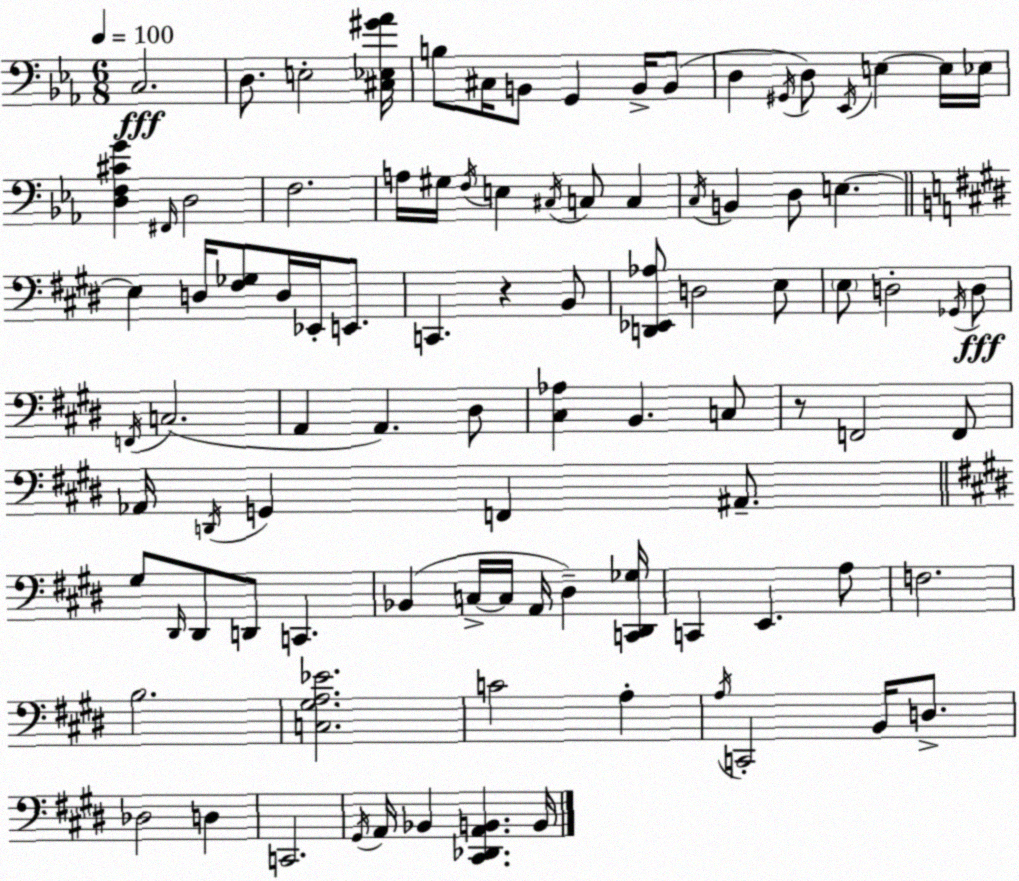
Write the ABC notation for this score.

X:1
T:
M:6/8
L:1/8
Q:1/4=100
K:Cm clef=bass
!fff!C,6 | D,3/2 .=E,4 [^C,_E,^GA]/2 | =B, ^C,/2 =B,, G,,2 !accent!=B,,/2 (=B,, | D,2 {/^G,,/2} D,) {/E,,/2} =E,2- =E,/2 _E,/2 |
[D,F,^CG]2 {^F,,/2} D,4 | F,6 | =A,/2 ^G,/2 {/F,/2} =E,2 {/^C,/2} =C, =C,2 | {/C,/2} =B,,2 D, =E,3- ||
K:E clef=bass
E,2 =D,/2 [F,_G,] =D,/2 ._E,,/2 =E,,3/2 | =C,,3 z2 B,, | [=D,,_E,,_A,] =D,4 =E, | E, .=D,4 {/_G,,/2} !fff!=D, |
{/=F,,/2} (=C,6 | A,,2 A,,3) D, | [C,_A,]2 B,,3 =C, | z =F,,4 =F,, |
_A,,/2 {/=D,,/2} =G,,2 =F,,2 !tenuto!^A,,3/2 ||
K:E clef=bass
G, {D,,/2} D,, =D,, =C,,3 | (_B,,2 !accent!=C,/2- =C,/2 A,,/2 !tenuto!D,2) [=C,,D,,_G,]/2 | =C,,2 E,,3 A, | =F,6 |
B,6 | [=C,G,A,_E]6 | =C4 .A,2 | {/A,/2} .=C,,4 B,,/2 !accent!=D,3/2 |
_D,4 =D,2 | =C,,6 | {/G,,/2} A,,/2 _B,,2 [C,,_D,,A,,=B,,]3 =B,,/2 |]